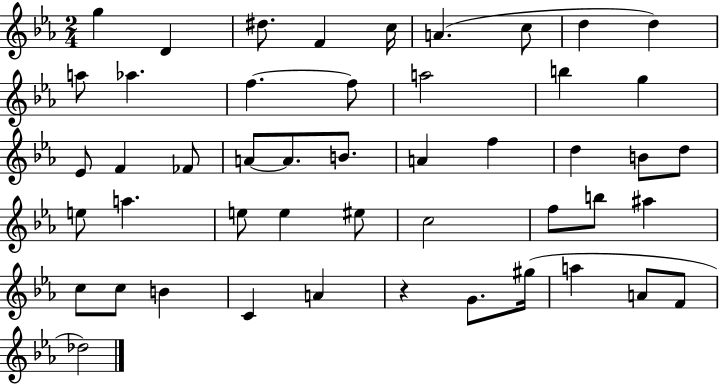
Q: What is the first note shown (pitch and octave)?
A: G5